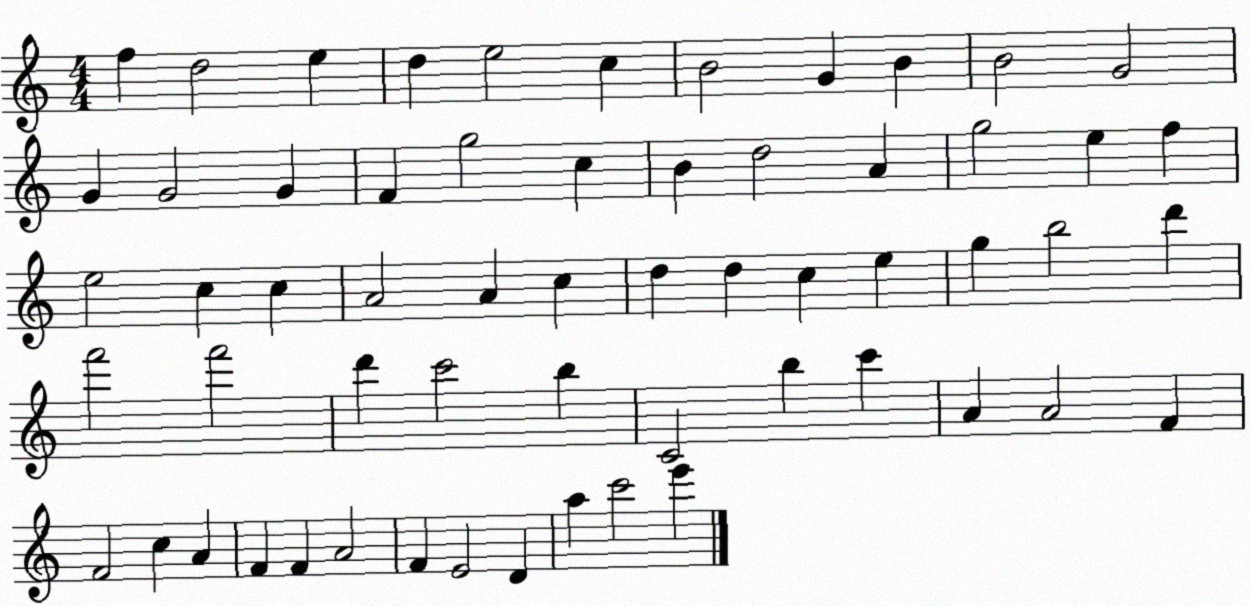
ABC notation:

X:1
T:
M:4/4
L:1/8
K:C
f2 d4 e2 | d2 e4 c2 | B4 G2 B2 | B4 G4 |
G2 G4 G2 | F2 g4 c2 | B2 d4 A2 | g4 e2 f2 |
e4 c2 c2 | A4 A2 c2 | d2 d2 c2 e2 | g2 b4 d'2 |
f'4 f'4 | d'2 c'4 b2 | C4 b2 c'2 | A2 A4 F2 |
F4 c2 A2 | F2 F2 A4 | F2 E4 D2 | a2 c'4 e'2 |]